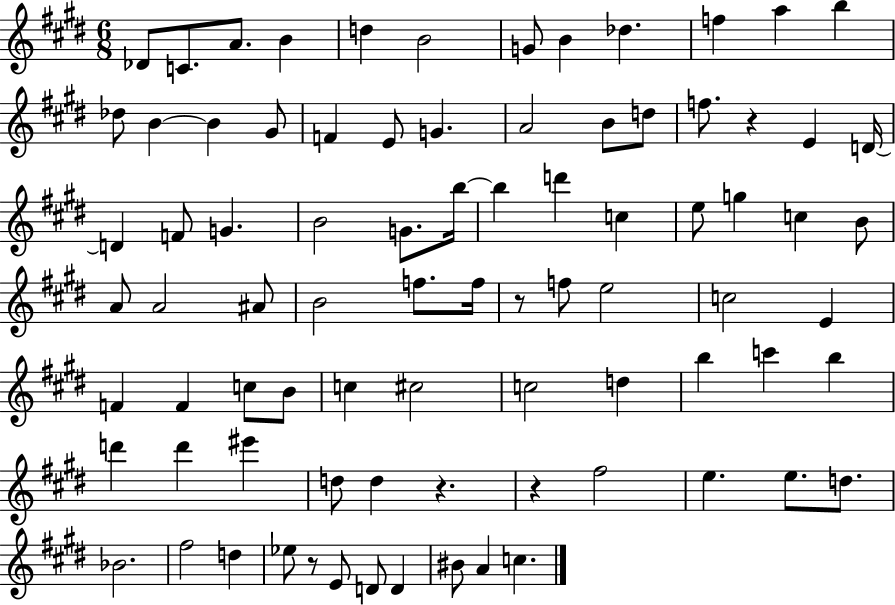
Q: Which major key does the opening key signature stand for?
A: E major